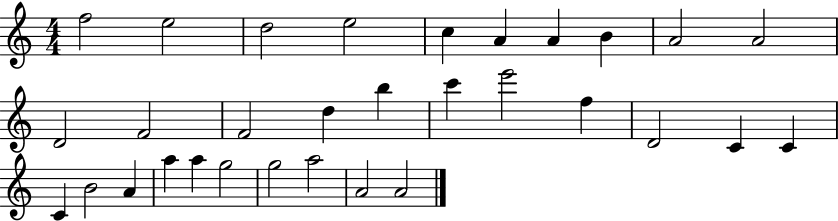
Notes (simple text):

F5/h E5/h D5/h E5/h C5/q A4/q A4/q B4/q A4/h A4/h D4/h F4/h F4/h D5/q B5/q C6/q E6/h F5/q D4/h C4/q C4/q C4/q B4/h A4/q A5/q A5/q G5/h G5/h A5/h A4/h A4/h